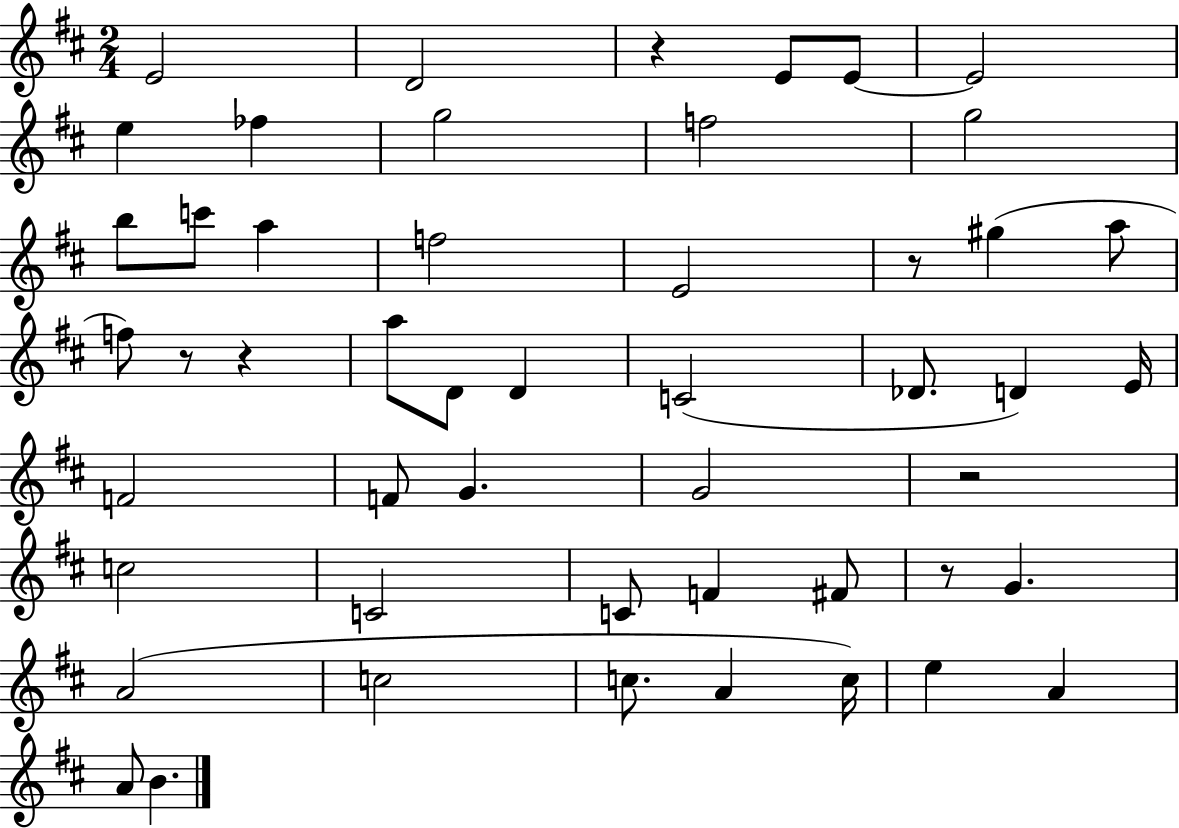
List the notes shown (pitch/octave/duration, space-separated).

E4/h D4/h R/q E4/e E4/e E4/h E5/q Fb5/q G5/h F5/h G5/h B5/e C6/e A5/q F5/h E4/h R/e G#5/q A5/e F5/e R/e R/q A5/e D4/e D4/q C4/h Db4/e. D4/q E4/s F4/h F4/e G4/q. G4/h R/h C5/h C4/h C4/e F4/q F#4/e R/e G4/q. A4/h C5/h C5/e. A4/q C5/s E5/q A4/q A4/e B4/q.